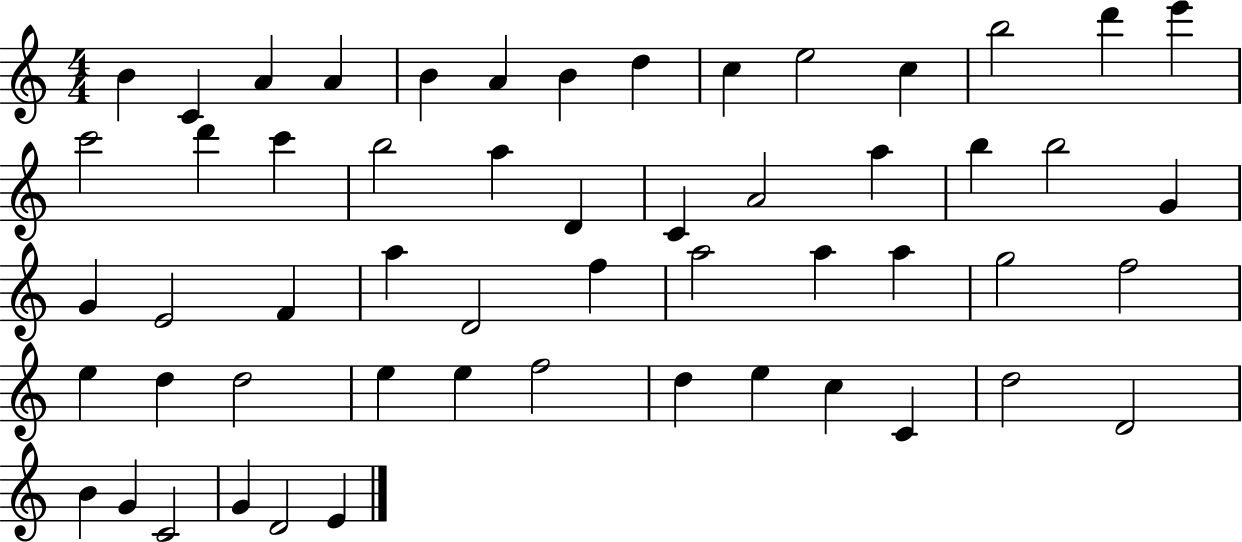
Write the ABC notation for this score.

X:1
T:
M:4/4
L:1/8
K:C
B2 C2 A2 A2 | B2 A2 B2 d2 | c2 e4 c2 | b4 d'2 e'2 |
c'4 d'2 c'2 | b4 a2 D2 | C2 A4 a2 | b2 b4 G2 |
G2 E4 F2 | a2 D4 f2 | a4 a2 a2 | g4 f4 |
e2 d2 d4 | e2 e2 f4 | d2 e2 c2 C2 | d4 D4 |
B2 G2 C4 | G2 D4 E2 |]